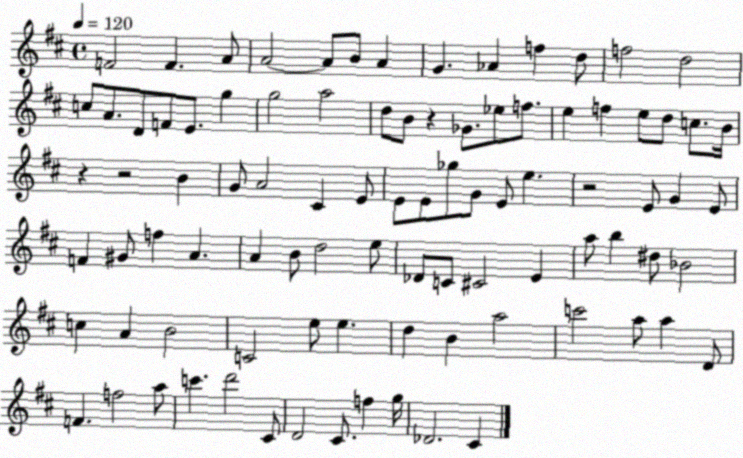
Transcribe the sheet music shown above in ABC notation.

X:1
T:
M:C
L:1/8
Q:1/4=120
K:D
=F4 =F3 A | A4- A B A2 | G3 _A2 =f2 d | =f4 d4 |
=c A3/2 D =F E3/2 g2 | g4 a4 | d B z2 _G3/2 _e =f3/2 | e2 =f2 e d =c3/2 B/2 |
z2 z4 B2 | G A4 C2 E | E E _g =G E e3 | z4 E G2 E |
=F2 ^G =f2 A3 | A2 B d4 e | _D =C ^C4 E2 | a b2 ^d _B4 |
=c2 A2 B4 | =C4 e e3 | d2 B2 a4 | =c'4 a a2 D |
=F3 =f4 a | =c'3 d'4 ^C | D4 C3/2 =f2 g/2 | _D6 C2 |]